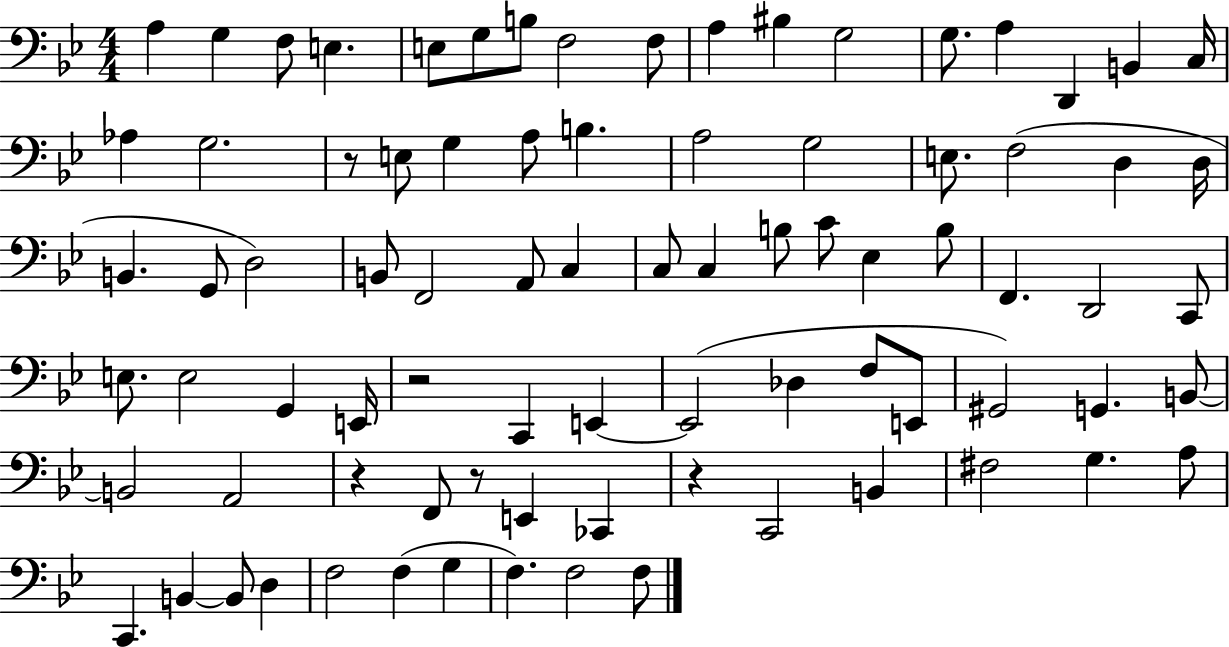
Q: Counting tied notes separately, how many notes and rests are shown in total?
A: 83